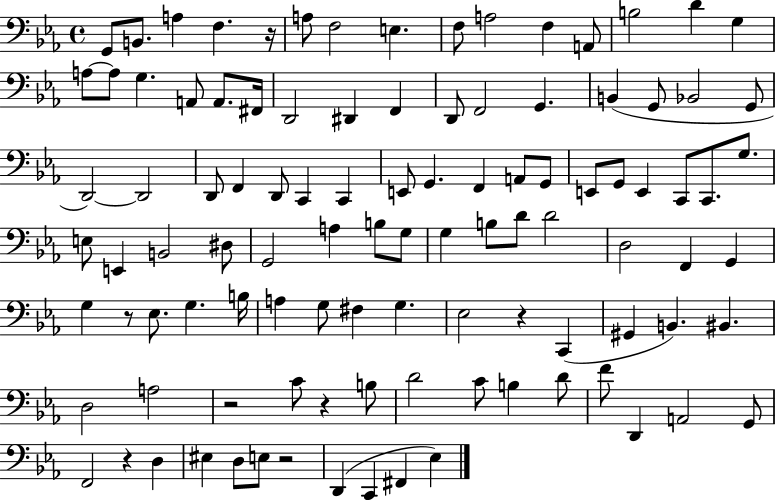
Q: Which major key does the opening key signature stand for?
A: Eb major